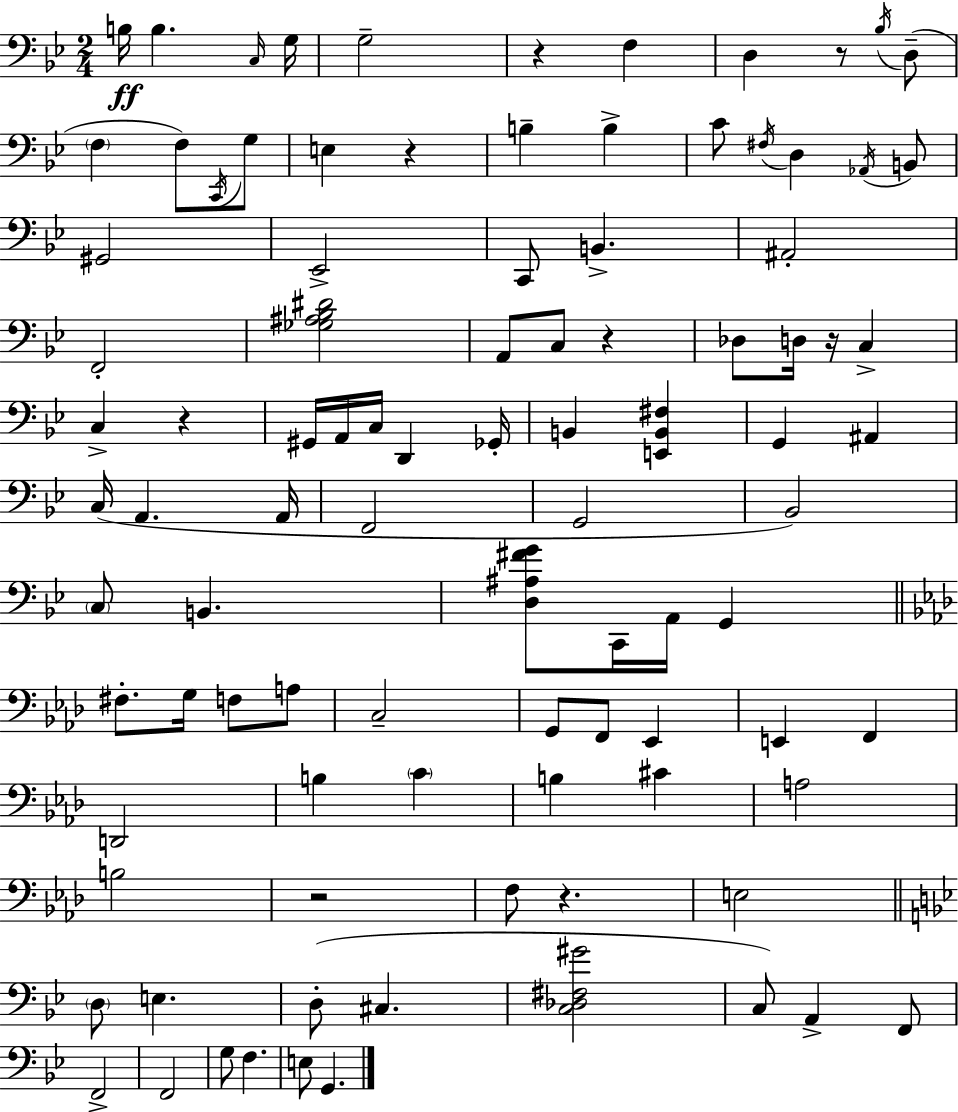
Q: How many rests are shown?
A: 8